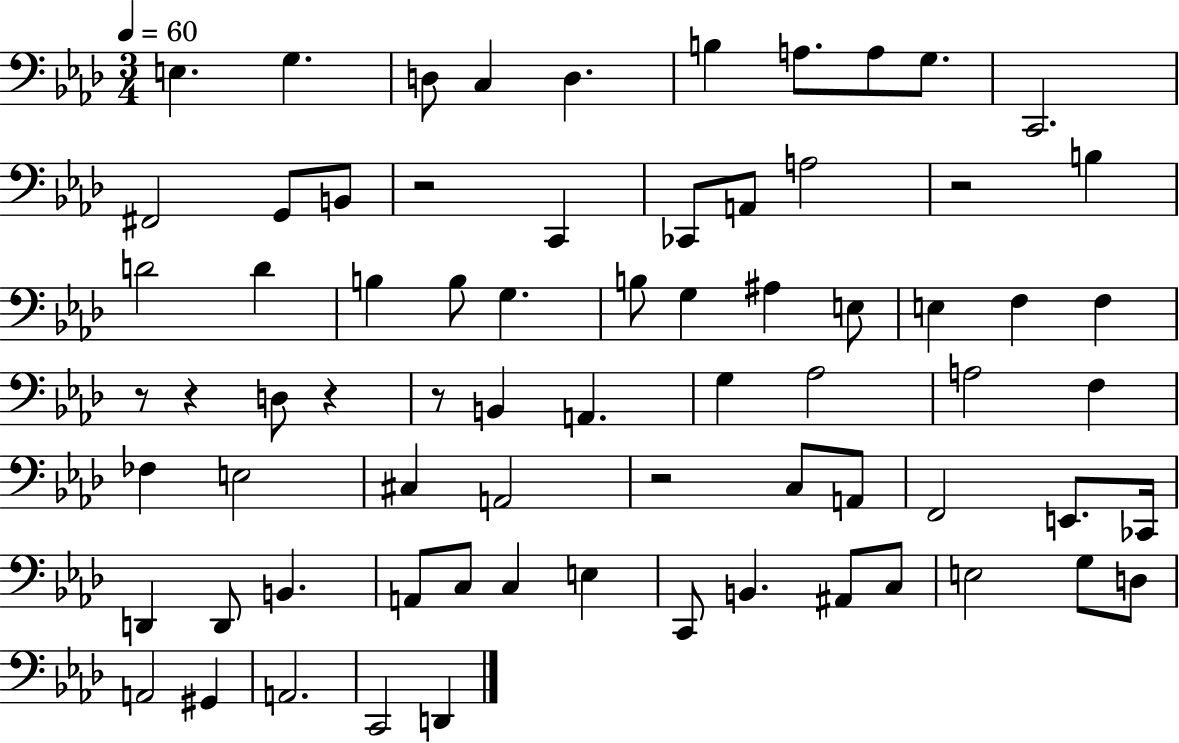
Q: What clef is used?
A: bass